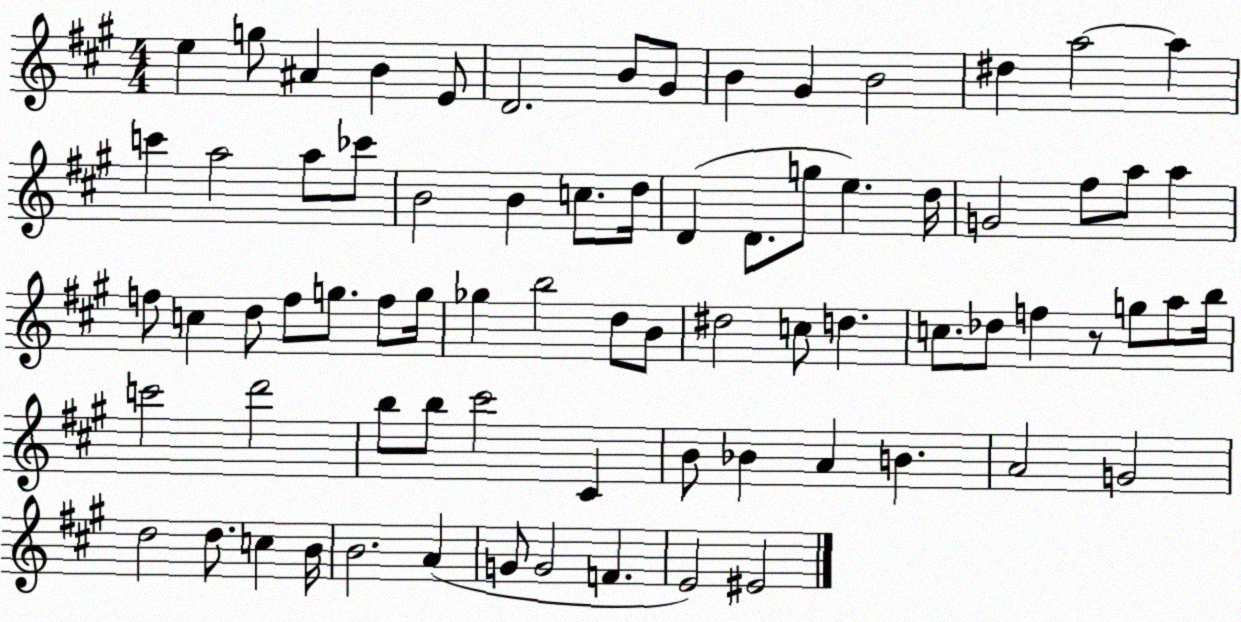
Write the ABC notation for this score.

X:1
T:
M:4/4
L:1/8
K:A
e2 =g ^A2 B2 E | D6 B G | B2 G2 B4 | ^d2 a4- a2 |
=c'2 a4 a _c' | B4 B2 =c3/2 d/2 | (D2 D3/2 =g e3) d/2 | =G4 f a a2 |
=f =c2 d =f =g3/2 =f =g/2 | _g2 b4 d B | ^d4 =c =d3 | =c3/2 _d =f2 z =g a b/2 |
=c'4 d'4 | b b c'4 C2 | B _B2 A2 =B3 | A4 =G4 |
d4 d3/2 =c2 B/2 | B6 (A2 | =G =G4 =F3 | E4) ^E4 |]